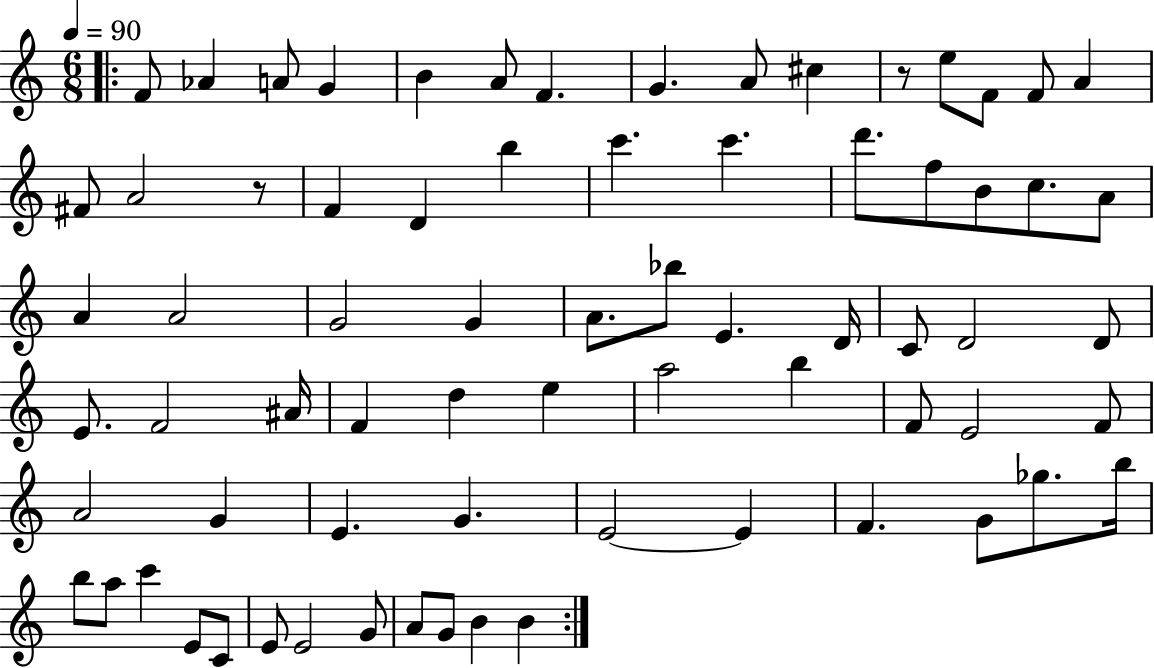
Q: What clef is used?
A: treble